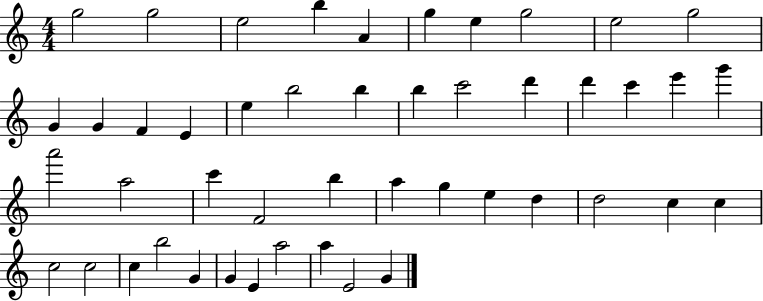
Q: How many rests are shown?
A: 0